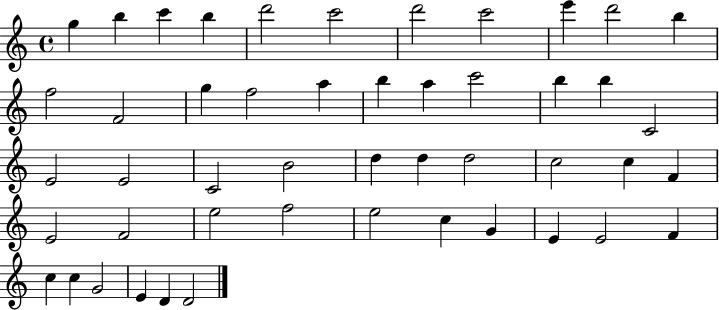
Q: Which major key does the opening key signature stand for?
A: C major